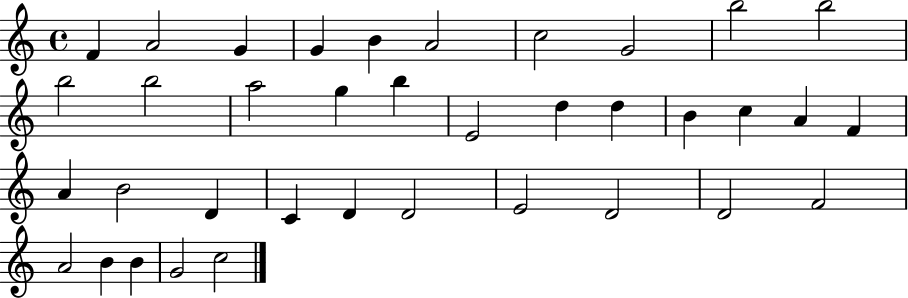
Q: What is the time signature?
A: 4/4